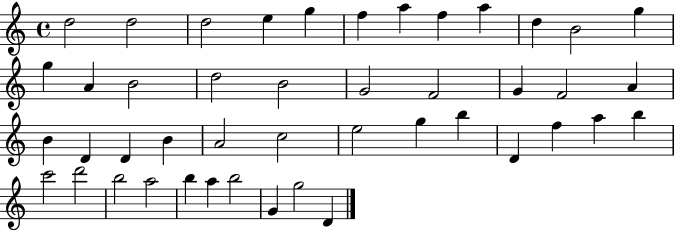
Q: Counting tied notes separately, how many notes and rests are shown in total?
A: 45